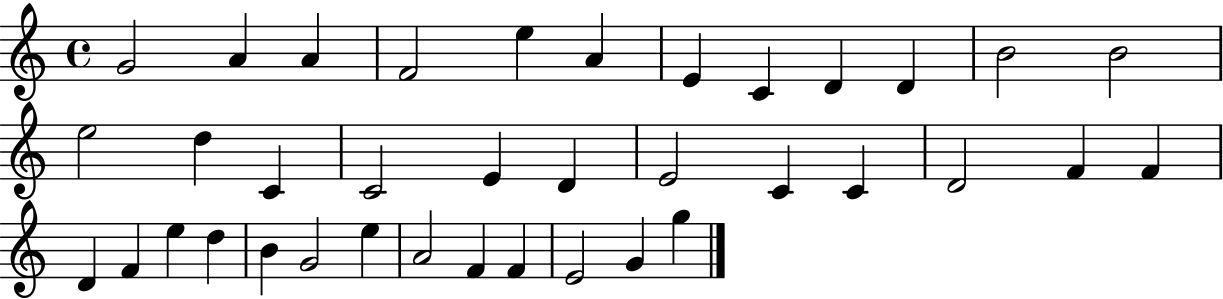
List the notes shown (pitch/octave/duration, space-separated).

G4/h A4/q A4/q F4/h E5/q A4/q E4/q C4/q D4/q D4/q B4/h B4/h E5/h D5/q C4/q C4/h E4/q D4/q E4/h C4/q C4/q D4/h F4/q F4/q D4/q F4/q E5/q D5/q B4/q G4/h E5/q A4/h F4/q F4/q E4/h G4/q G5/q